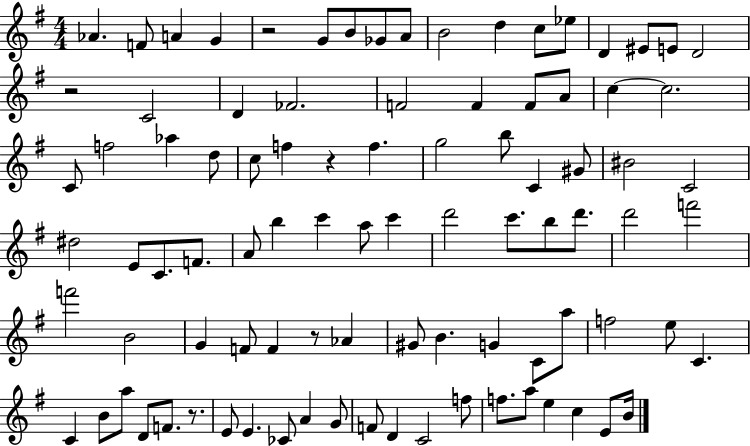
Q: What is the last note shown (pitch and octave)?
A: B4